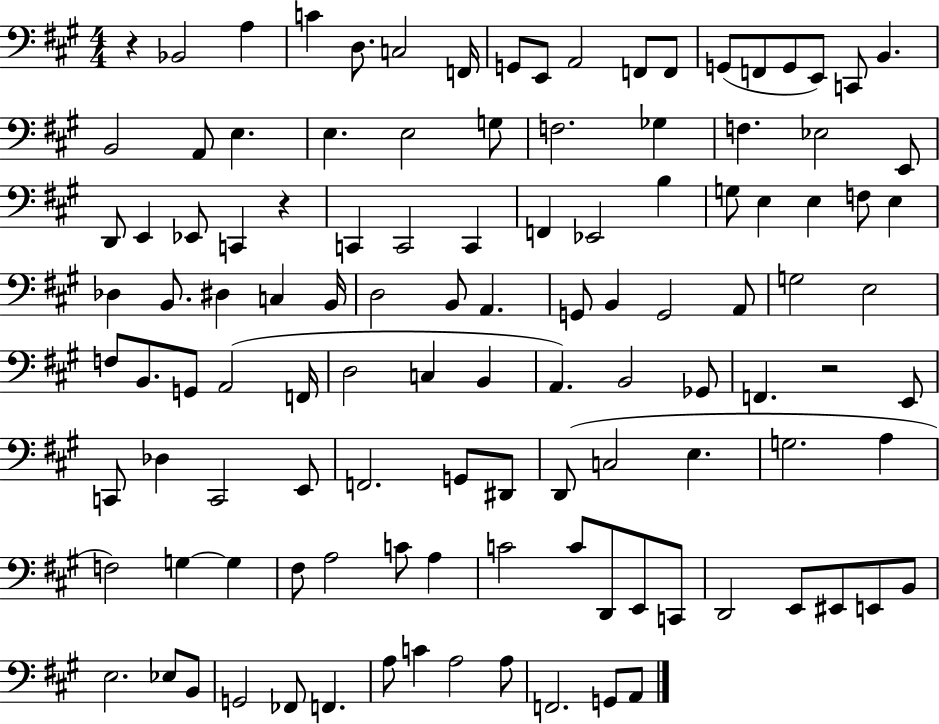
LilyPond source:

{
  \clef bass
  \numericTimeSignature
  \time 4/4
  \key a \major
  r4 bes,2 a4 | c'4 d8. c2 f,16 | g,8 e,8 a,2 f,8 f,8 | g,8( f,8 g,8 e,8) c,8 b,4. | \break b,2 a,8 e4. | e4. e2 g8 | f2. ges4 | f4. ees2 e,8 | \break d,8 e,4 ees,8 c,4 r4 | c,4 c,2 c,4 | f,4 ees,2 b4 | g8 e4 e4 f8 e4 | \break des4 b,8. dis4 c4 b,16 | d2 b,8 a,4. | g,8 b,4 g,2 a,8 | g2 e2 | \break f8 b,8. g,8 a,2( f,16 | d2 c4 b,4 | a,4.) b,2 ges,8 | f,4. r2 e,8 | \break c,8 des4 c,2 e,8 | f,2. g,8 dis,8 | d,8( c2 e4. | g2. a4 | \break f2) g4~ g4 | fis8 a2 c'8 a4 | c'2 c'8 d,8 e,8 c,8 | d,2 e,8 eis,8 e,8 b,8 | \break e2. ees8 b,8 | g,2 fes,8 f,4. | a8 c'4 a2 a8 | f,2. g,8 a,8 | \break \bar "|."
}